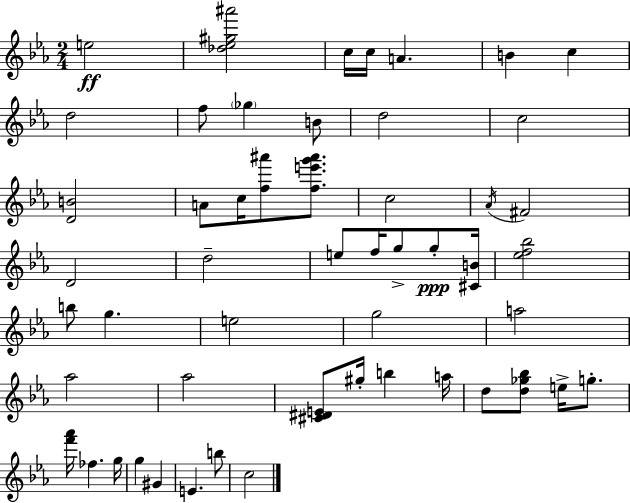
E5/h [Db5,Eb5,G#5,A#6]/h C5/s C5/s A4/q. B4/q C5/q D5/h F5/e Gb5/q B4/e D5/h C5/h [D4,B4]/h A4/e C5/s [F5,A#6]/e [F5,E6,G6,A#6]/e. C5/h {Ab4/s} F#4/h D4/h D5/h E5/e F5/s G5/e G5/e [C#4,B4]/s [Eb5,F5,Bb5]/h B5/e G5/q. E5/h G5/h A5/h Ab5/h Ab5/h [C#4,D#4,E4]/e G#5/s B5/q A5/s D5/e [D5,Gb5,Bb5]/e E5/s G5/e. [F6,Ab6]/s Fb5/q. G5/s G5/q G#4/q E4/q. B5/e C5/h